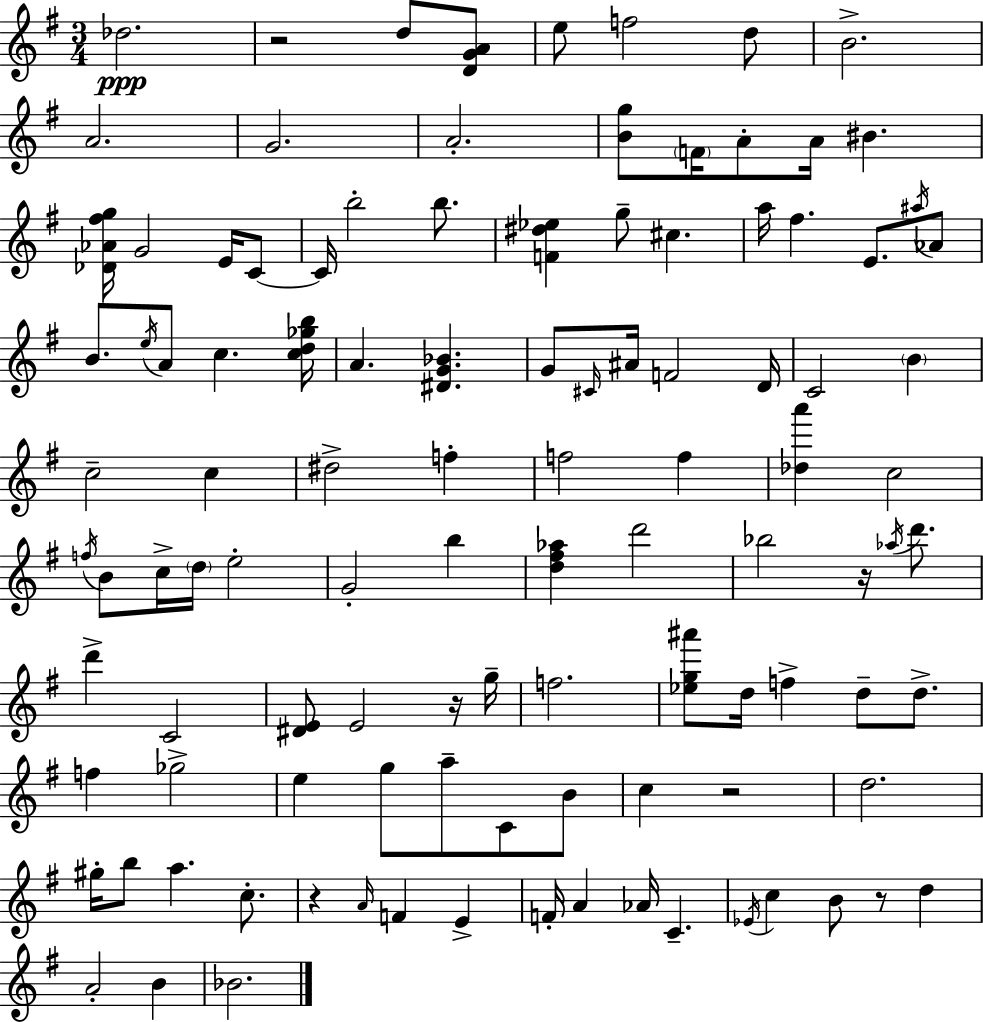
Db5/h. R/h D5/e [D4,G4,A4]/e E5/e F5/h D5/e B4/h. A4/h. G4/h. A4/h. [B4,G5]/e F4/s A4/e A4/s B#4/q. [Db4,Ab4,F#5,G5]/s G4/h E4/s C4/e C4/s B5/h B5/e. [F4,D#5,Eb5]/q G5/e C#5/q. A5/s F#5/q. E4/e. {A#5/s} Ab4/e B4/e. {E5/s} A4/e C5/q. [C5,D5,Gb5,B5]/s A4/q. [D#4,G4,Bb4]/q. G4/e {C#4/s} A#4/s F4/h D4/s C4/h B4/q C5/h C5/q D#5/h F5/q F5/h F5/q [Db5,A6]/q C5/h {F5/s} B4/e C5/s D5/s E5/h G4/h B5/q [D5,F#5,Ab5]/q D6/h Bb5/h R/s {Ab5/s} D6/e. D6/q C4/h [D#4,E4]/e E4/h R/s G5/s F5/h. [Eb5,G5,A#6]/e D5/s F5/q D5/e D5/e. F5/q Gb5/h E5/q G5/e A5/e C4/e B4/e C5/q R/h D5/h. G#5/s B5/e A5/q. C5/e. R/q {A4/s} F4/q E4/q F4/s A4/q Ab4/s C4/q. {Eb4/s} C5/q B4/e R/e D5/q A4/h B4/q Bb4/h.